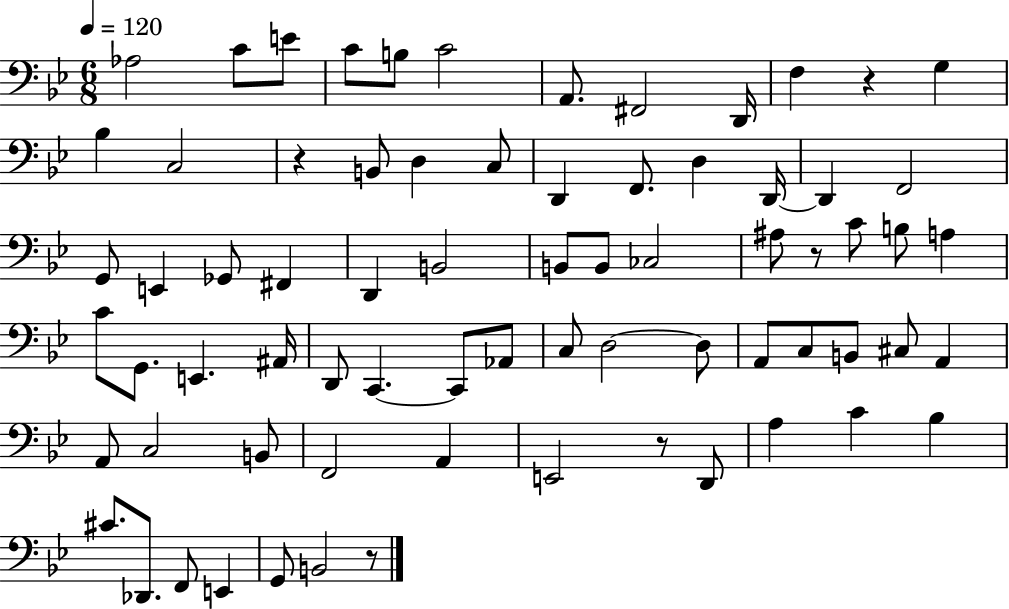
X:1
T:
M:6/8
L:1/8
Q:1/4=120
K:Bb clef=bass
_A,4 C =E | C =B, C4 | A,,3/2 ^F,,4 D,,/2 | F,2 z2 G,2 |
B,2 C,4 | z2 =B,, D,2 C, | D,,2 F,,3/2 D,2 D,,/2- | D,,2 F,,4 |
G,, =E,,2 _G,, ^F,,2 | D,,2 =B,,4 | =B,, =B,, _C,4 | ^A, z C =B, =A,2 |
C G,,3/2 =E,,3 ^A,,/2 | D,, C,,3- C,, _A,, | C, D,4- D, | A,, C, =B,, ^C, A,,2 |
A,, C,4 =B,, | F,,4 A,,2 | =E,,4 z D,, | A,2 C2 B,2 |
^C3/2 _D,,3/2 F,, =E,,2 | G,, =B,,4 z |]